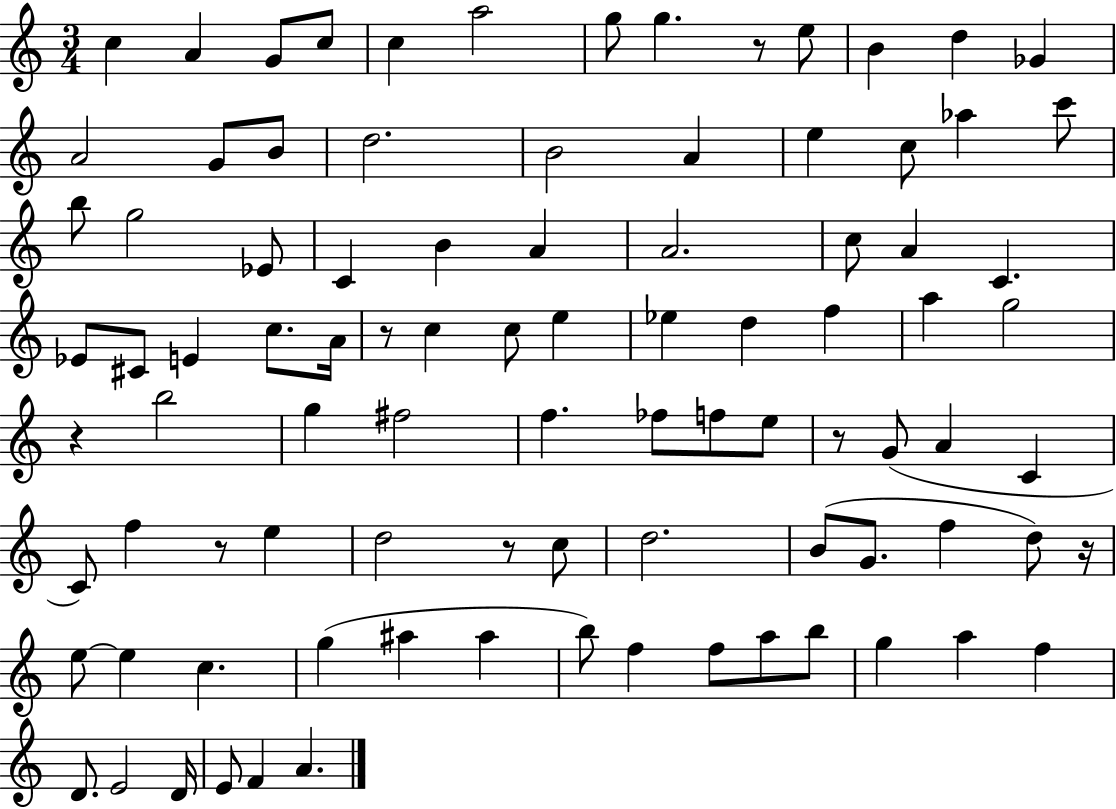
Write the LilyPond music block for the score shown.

{
  \clef treble
  \numericTimeSignature
  \time 3/4
  \key c \major
  c''4 a'4 g'8 c''8 | c''4 a''2 | g''8 g''4. r8 e''8 | b'4 d''4 ges'4 | \break a'2 g'8 b'8 | d''2. | b'2 a'4 | e''4 c''8 aes''4 c'''8 | \break b''8 g''2 ees'8 | c'4 b'4 a'4 | a'2. | c''8 a'4 c'4. | \break ees'8 cis'8 e'4 c''8. a'16 | r8 c''4 c''8 e''4 | ees''4 d''4 f''4 | a''4 g''2 | \break r4 b''2 | g''4 fis''2 | f''4. fes''8 f''8 e''8 | r8 g'8( a'4 c'4 | \break c'8) f''4 r8 e''4 | d''2 r8 c''8 | d''2. | b'8( g'8. f''4 d''8) r16 | \break e''8~ e''4 c''4. | g''4( ais''4 ais''4 | b''8) f''4 f''8 a''8 b''8 | g''4 a''4 f''4 | \break d'8. e'2 d'16 | e'8 f'4 a'4. | \bar "|."
}